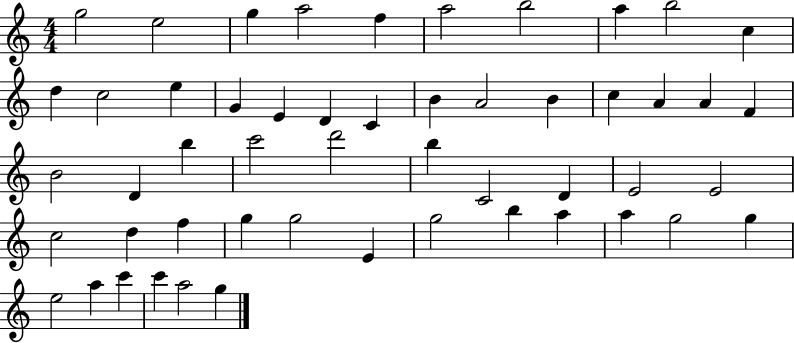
X:1
T:
M:4/4
L:1/8
K:C
g4 e4 | g2 a4 f2 | a4 b4 | a2 b4 c2 |
d2 c4 e2 | G2 E2 D2 C2 | B2 A4 B2 | c2 A2 A2 F2 |
B4 D2 b2 | c'4 d'4 | b2 C4 D2 | E4 E4 |
c4 d2 f2 | g2 g4 E2 | g4 b2 a2 | a2 g4 g2 |
e4 a2 c'2 | c'2 a4 g2 |]